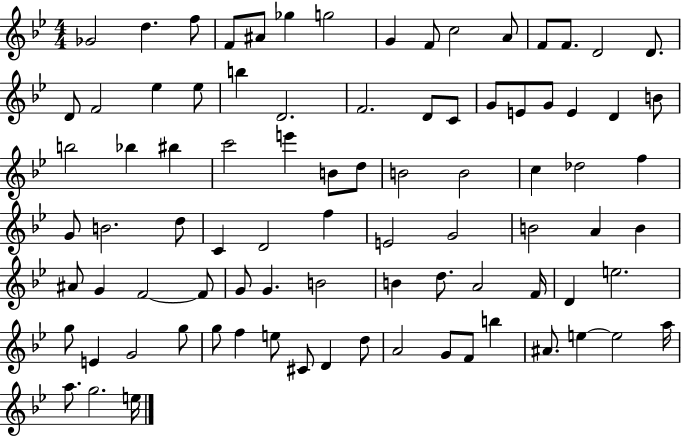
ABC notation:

X:1
T:
M:4/4
L:1/8
K:Bb
_G4 d3 f | F ^A _g2 =g4 | G2 F c4 A | F F3/2 D4 D3/2 |
D F4 e2 e | =b2 D6 | F6 D C | G =E G =E2 D2 =B |
=b4 _b2 ^b2 | c'4 =e'2 =B d | =B4 =B4 | c2 _d4 f2 |
G =B6 d | C2 D4 f2 | =E4 G4 | =B4 A2 =B2 |
^A G2 F4- F | G G3 =B4 | =B2 d3/2 A4 F/2 | D2 =e6 |
g =E2 G4 g | g f2 =e ^C D2 d | A4 G F =b2 | ^A3/2 =e2- =e4 =a/2 |
a3/2 g6 =e/2 |]